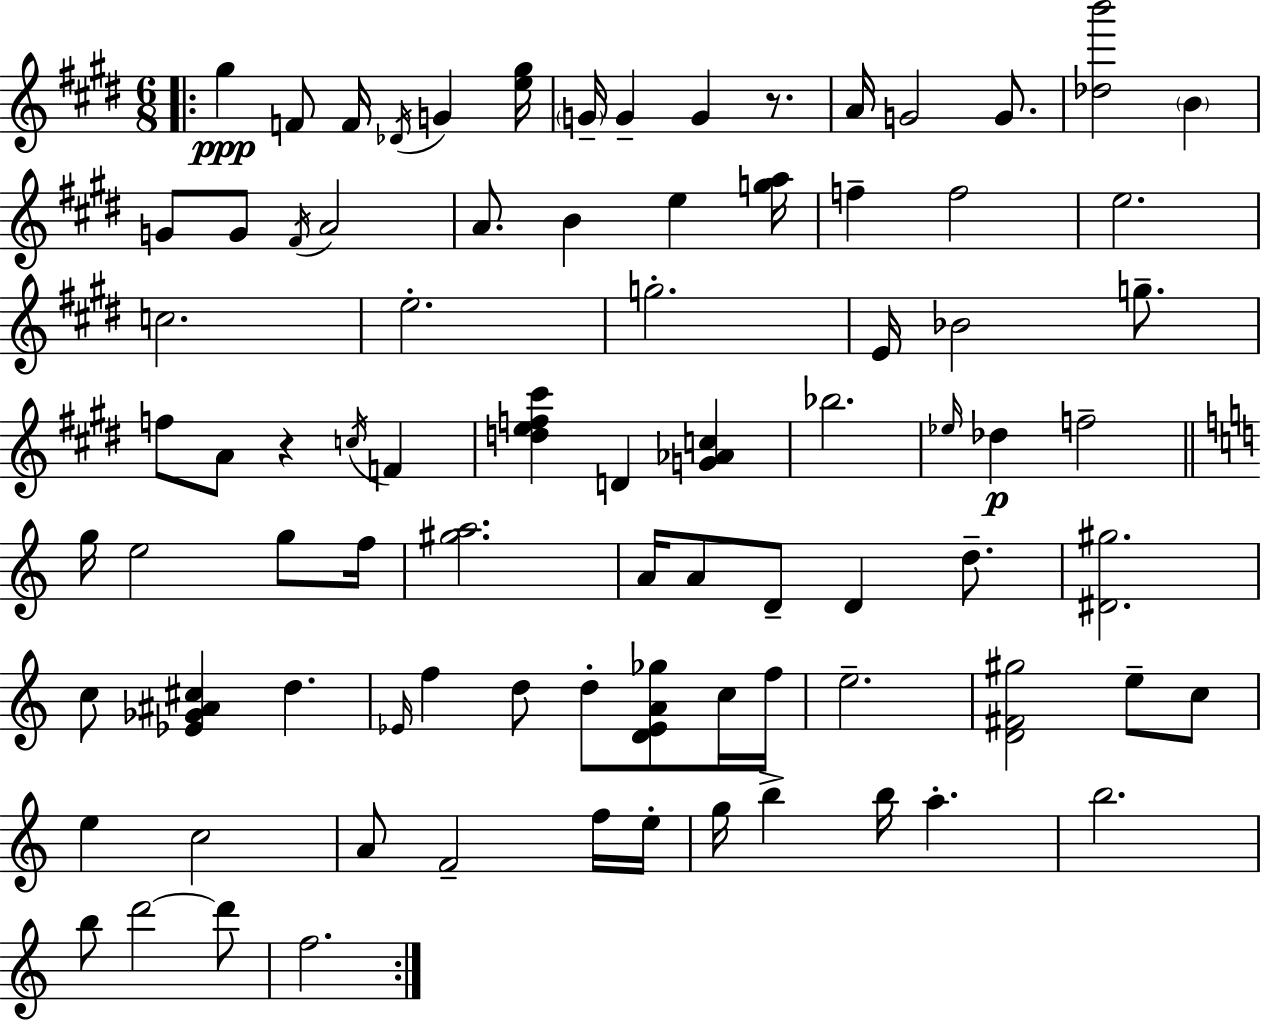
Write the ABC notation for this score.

X:1
T:
M:6/8
L:1/8
K:E
|: !ppp!g2 =F =F/2 {/_D/2} =G2 [e^g]/2 | !tenuto!=G/2 !tenuto!=G2 =G2 z3/2 | A/2 =G4 =G3/2 | [_db']4 B2 |
=G =G {/F/2} A4 | A3/2 B2 e2 [=ga]/2 | !tenuto!=f2 =f4 | e6 |
=c6 | .e6 | .=g6 | E/2 _B4 !tenuto!=g3/2 |
=f A z2 {/=c/2} =F2 | [=de=fc']2 =D2 [=G_A=c]2 | _b6 | {_e/2} !p!_d2 !tenuto!=f4 ||
K:C
g/2 e4 g f/2 | [^ga]6 | A/2 A !tenuto!D D2 !tenuto!d3/2 | [^D^g]6 |
c [_E_G^A^c]2 d3 | {_E/2} f2 d .d [D_EA_g] c/2 f/2 | !tenuto!e6 | [D^F^g]4 !tenuto!e c |
e2 c4 | A !tenuto!F4 f/2 .e/2 | g/2 !accent!b2 b/2 .a3 | b6 |
b d'4- d' | f6 :|